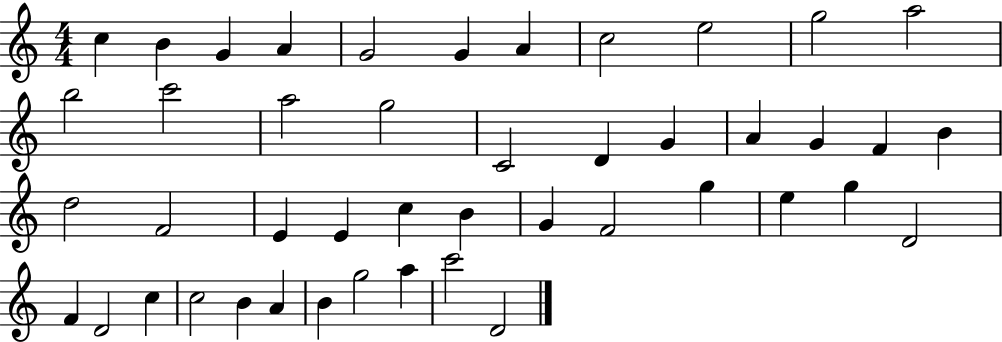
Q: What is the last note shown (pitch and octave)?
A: D4